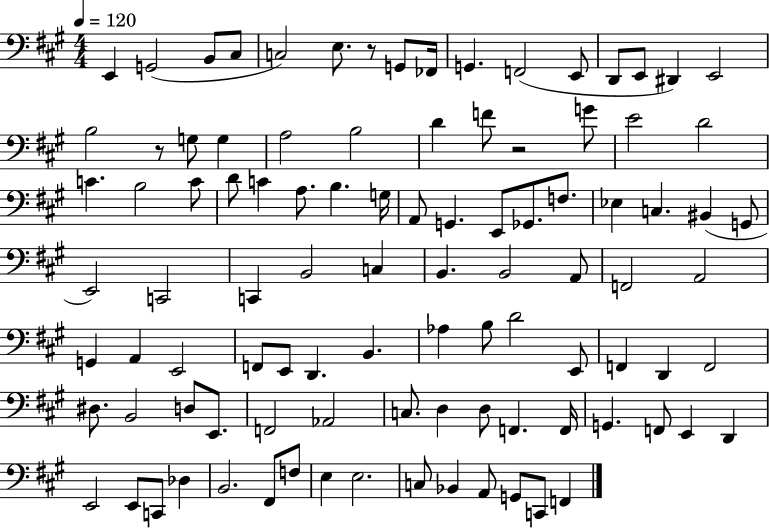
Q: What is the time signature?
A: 4/4